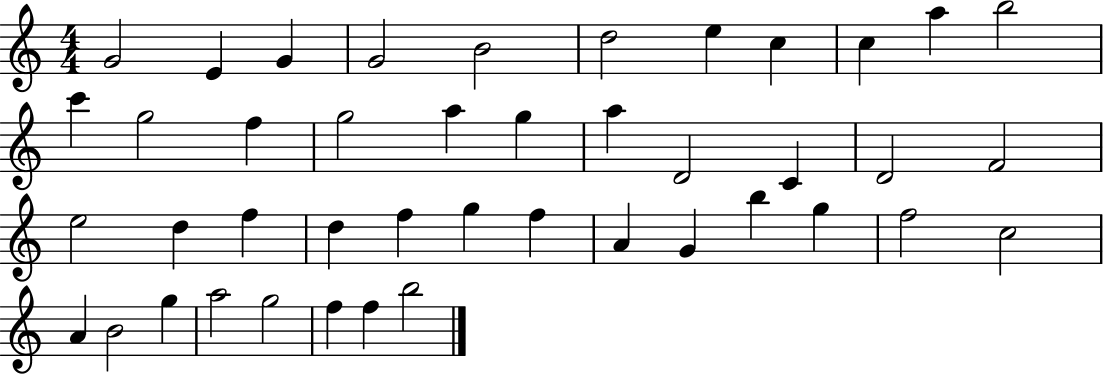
{
  \clef treble
  \numericTimeSignature
  \time 4/4
  \key c \major
  g'2 e'4 g'4 | g'2 b'2 | d''2 e''4 c''4 | c''4 a''4 b''2 | \break c'''4 g''2 f''4 | g''2 a''4 g''4 | a''4 d'2 c'4 | d'2 f'2 | \break e''2 d''4 f''4 | d''4 f''4 g''4 f''4 | a'4 g'4 b''4 g''4 | f''2 c''2 | \break a'4 b'2 g''4 | a''2 g''2 | f''4 f''4 b''2 | \bar "|."
}